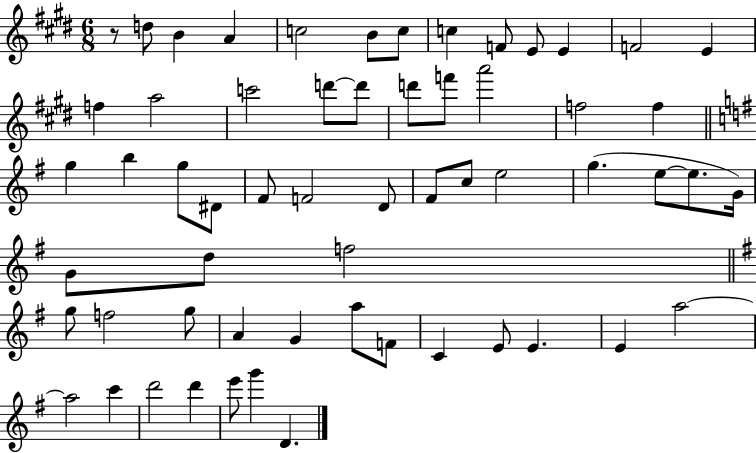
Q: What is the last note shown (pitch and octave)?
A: D4